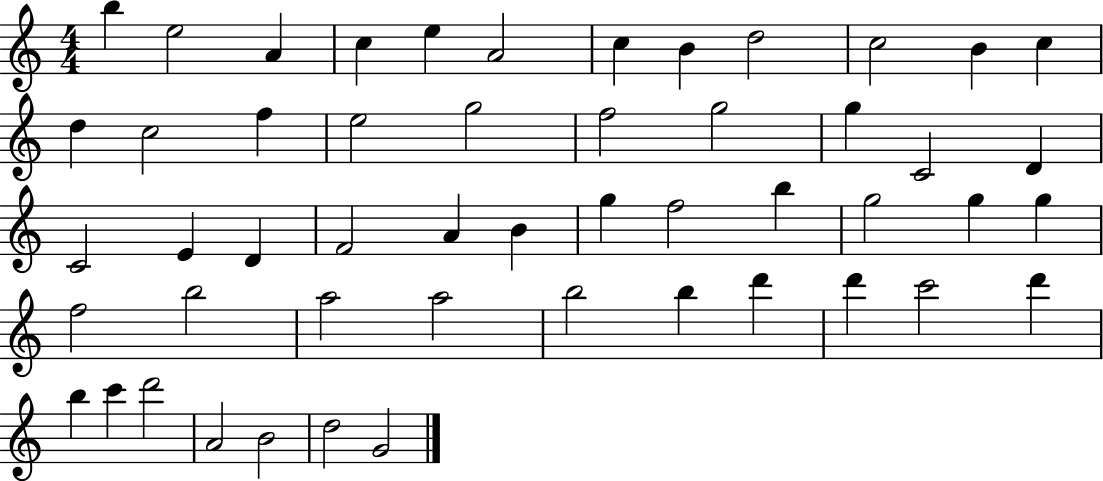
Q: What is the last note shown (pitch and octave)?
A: G4